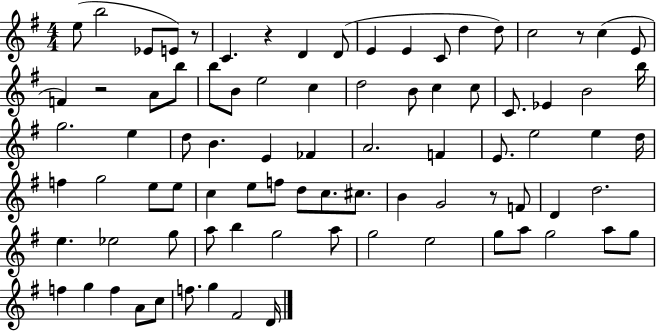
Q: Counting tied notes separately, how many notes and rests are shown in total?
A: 85